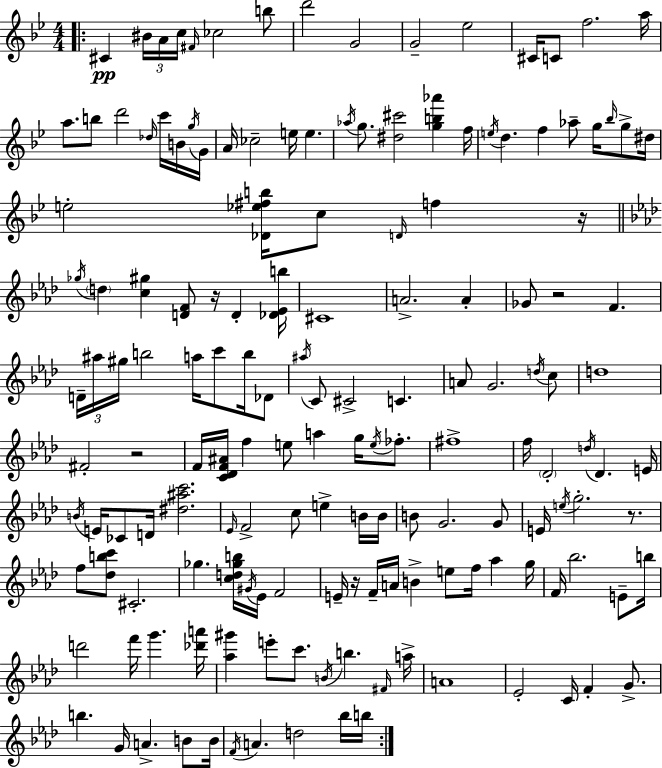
{
  \clef treble
  \numericTimeSignature
  \time 4/4
  \key g \minor
  \repeat volta 2 { \bar ".|:" cis'4\pp \tuplet 3/2 { bis'16 a'16 c''16 } \grace { fis'16 } ces''2 b''8 | d'''2 g'2 | g'2-- ees''2 | cis'16 c'8 f''2. a''16 | \break a''8. b''8 d'''2 \grace { des''16 } c'''16 b'16 \acciaccatura { g''16 } g'16 | a'16 ces''2-- e''16 e''4. | \acciaccatura { aes''16 } g''8. <dis'' cis'''>2 <g'' b'' aes'''>4 f''16 | \acciaccatura { e''16 } d''4. f''4 aes''8-- g''16 \grace { bes''16 } g''8-> dis''16 | \break e''2-. <des' ees'' fis'' b''>16 c''8 \grace { d'16 } f''4 r16 | \bar "||" \break \key aes \major \acciaccatura { ges''16 } \parenthesize d''4 <c'' gis''>4 <d' f'>8 r16 d'4-. <des' ees' b''>16 | cis'1 | a'2.-> a'4-. | ges'8 r2 f'4. | \break \tuplet 3/2 { d'16-- ais''16 gis''16 } b''2 a''16 c'''8 b''16 des'8 | \acciaccatura { ais''16 } c'8 cis'2-> c'4. | a'8 g'2. \acciaccatura { d''16 } c''8 | d''1 | \break fis'2-. r2 | f'16 <c' des' f' ais'>16 f''4 e''8 a''4 g''16 \acciaccatura { e''16 } fes''8.-. | fis''1-> | f''16 \parenthesize des'2-. \acciaccatura { d''16 } des'4. e'16 | \break \acciaccatura { b'16 } e'16 ces'8 d'16 <dis'' ais'' c'''>2. | \grace { ees'16 } f'2-> c''8 e''4-> b'16 b'16 | b'8 g'2. g'8 | e'16 \acciaccatura { e''16 } g''2.-. r8. | \break f''8 <des'' b'' c'''>8 cis'2.-. | ges''4. <c'' d'' ges'' b''>16 \acciaccatura { gis'16 } ees'16 f'2 | e'16-- r16 f'16-- a'16 b'4-> e''8 f''16 aes''4 g''16 | f'16 bes''2. e'8-- b''16 | \break d'''2 f'''16 g'''4. <des''' a'''>16 | <aes'' gis'''>4 e'''8-. c'''8. \acciaccatura { b'16 } b''4. \grace { fis'16 } a''16-> | a'1 | ees'2-. c'16 f'4-. g'8.-> | \break b''4. g'16 a'4.-> b'8 b'16 | \acciaccatura { f'16 } a'4. d''2 bes''16 b''16 | }
}